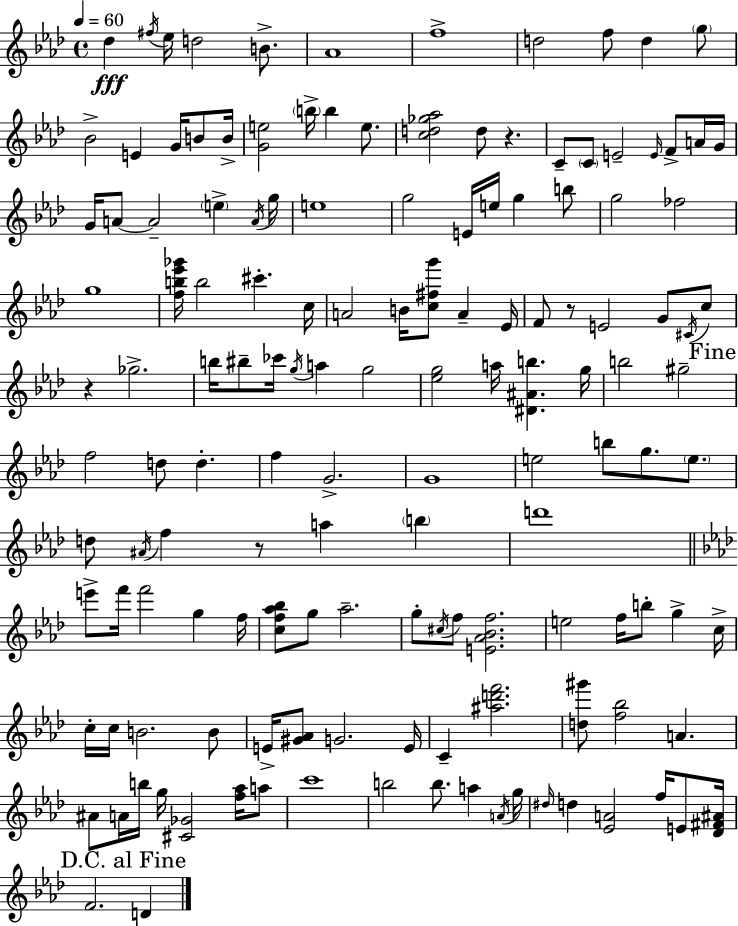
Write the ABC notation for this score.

X:1
T:
M:C
L:1/8
Q:1/4=60
K:Fm
!fff!d2 {/^f/2} e/2 =d4 !accent!=B3/2 | A8 | !accent!f8 | =d4 f =d2 g |
!accent!B4 =E2 G/2 =B !accent!=B/2 | [G=e]4 !accent!=b/2 =b2 =e3/2 | [c=d_ga]4 =d z3 | !tenuto!C C !tenuto!=E4 {=E/2} !accent!F =A/2 G/2 |
G/2 =A- !tenuto!=A4 !accent!=e2 {/=A/2} g/2 | =e8 | g4 =E/2 =e/2 g2 =b | g4 _f4 |
g8 | [f=be'_g']/2 =b4 .^c'3 =c/2 | =A4 =B/2 [c^fg'] !tenuto!=A2 E/2 | F z =E4 G {/^C/2} =c |
z2 !accent!_g6 | =b/2 !tenuto!^b _c'/2 {/g/2} =a2 g4 | [eg]4 =a/2 [^D^A=b]3 g/2 | =b4 !tenuto!^g4 "^Fine"|
f4 =d .=d3 | f2 !accent!G6 | G8 | =e4 =b g3/2 =e3/2 |
=d {/^A/2} f2 z =a2 =b2 | =d'8 ||
K:Ab
!accent!=e' f'/2 f'4 g2 f/2 | [cfab] g !tenuto!a6 | .g {/^c/2} f [=EABf]6 | =e4 f/2 .=b !accent!g2 !accent!c/2 |
.c/2 c/2 =B6 =B | !accent!=E/2 [^GA] =G6 =E/2 | !tenuto!C2 [^a=d'f']6 | [=d^g'] [fb]4 =A3 |
^A =A/2 =b/2 g/2 [^C_G]4 [f_a]/2 =a | c'8 | =b4 =b3/2 =a2 {/=A/2} g/2 | {^d/2} =d2 [E=A]4 f/2 =E [_D^F^A]/2 |
F6 =D2 "^D.C. al Fine"|]